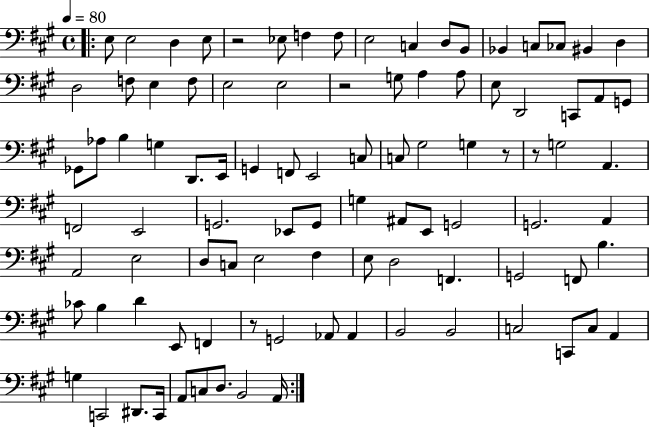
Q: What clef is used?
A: bass